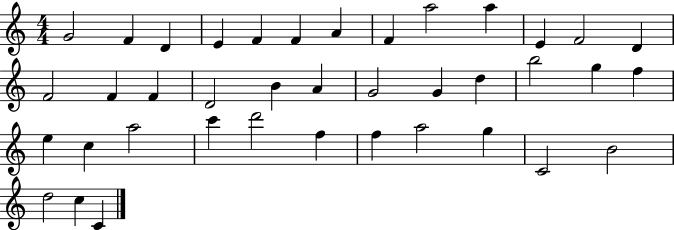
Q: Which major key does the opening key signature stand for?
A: C major